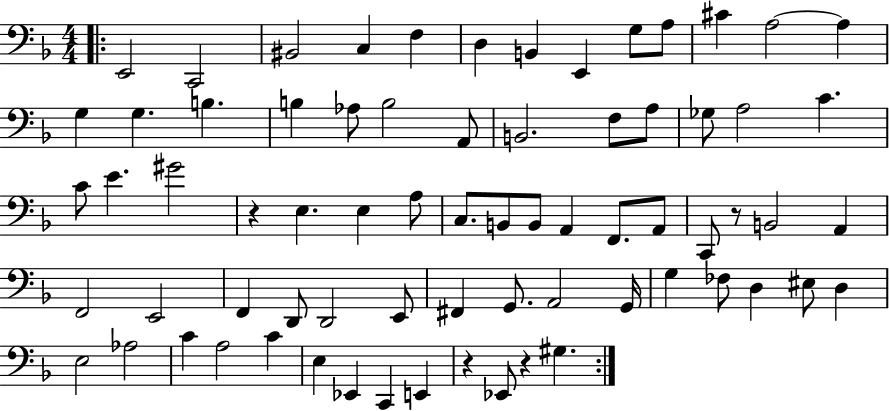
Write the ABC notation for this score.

X:1
T:
M:4/4
L:1/8
K:F clef=bass
|: E,,4 C,,4 | ^B,,4 C,2 F,2 | D,2 =B,,2 E,,2 G, A, | ^C2 A,4- A,2 |
G,2 G,3 =B,3 | =B,2 _A, =B,4 =A,, | =B,,6 F, A, | _G, A,4 C3 |
C E3 ^G4 | z2 E,3 E,2 A, | C,3/2 =B,, =B,, A,,2 F,,3/2 A,, | C,, z =B,,4 A,,2 |
F,,4 E,,4 | F,,2 D,, D,,4 E,, | ^F,,2 G,,3/2 A,,4 G,,/2 | G,2 _F, D,2 ^E, D,2 |
E,4 _A,4 | C2 A,4 C2 | E,2 _E,,2 C,,2 =E,,2 | z2 _E,, z2 ^G,3 :|